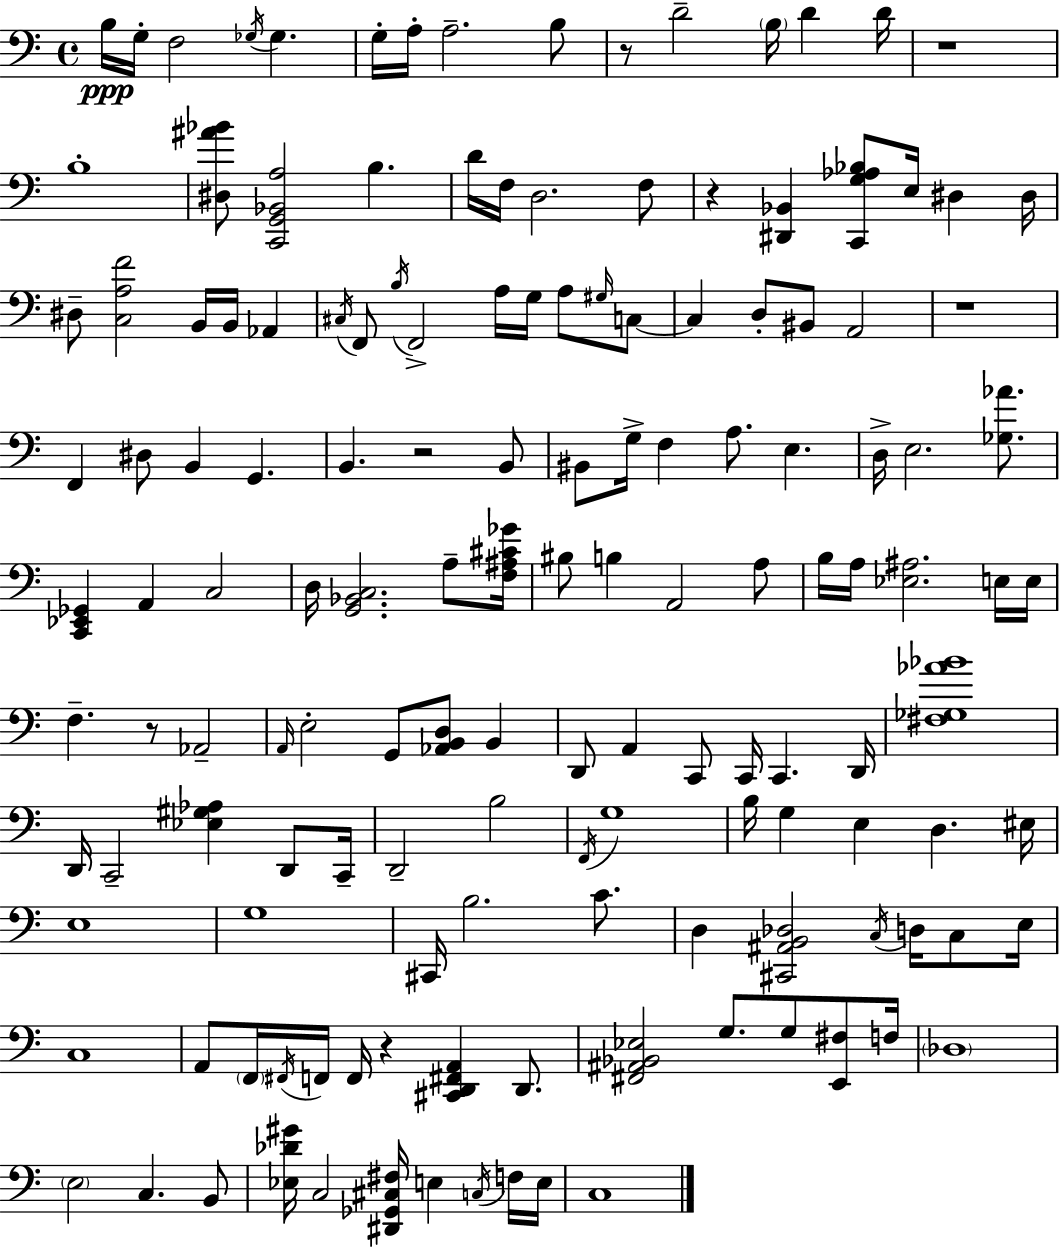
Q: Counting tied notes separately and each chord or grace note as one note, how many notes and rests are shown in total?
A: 145